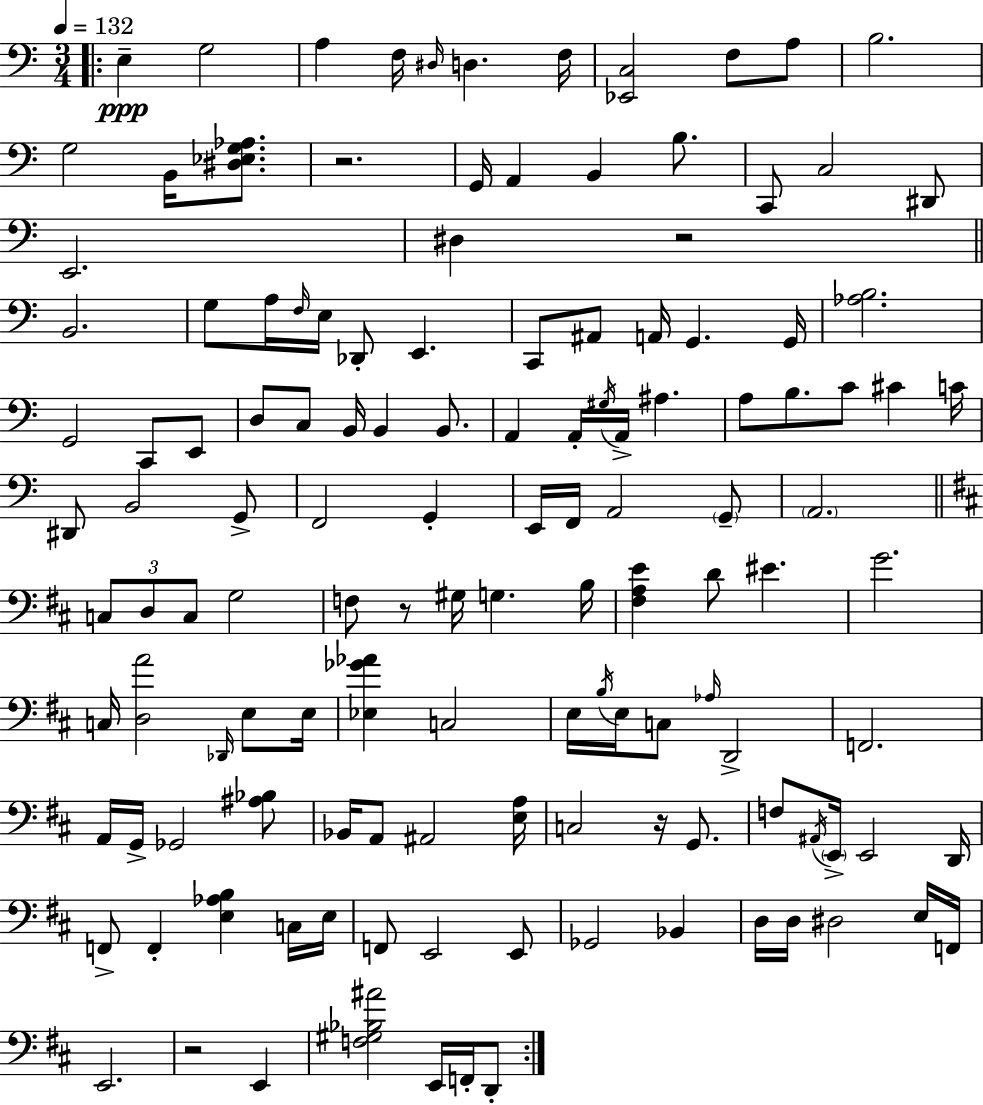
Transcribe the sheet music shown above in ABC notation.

X:1
T:
M:3/4
L:1/8
Q:1/4=132
K:Am clef=bass
|: !ppp!!tenuto!E,2 G,4 | A,2 F,/2 {^D,/2} =D,3 F,/2 | [_E,,C,]4 F, A, | B,6 |
G,4 B,,/2 [^D,_E,G,_A,]3/2 | z6 | G,,/2 A,,2 B,,2 B,3/2 | C,, C,4 ^D,, |
E,,6 | ^D,2 z4 ||
K:Am clef=bass
B,,6 | G, A,/2 {F,/2} E,/2 ._D,, E,,3 | C,, ^A,, =A,,/2 G,,3 G,,/2 | [_A,B,]6 |
G,,4 C,, E,, | D, C, B,,/2 B,,2 B,,3/2 | A,,2 .A,,/2 {/^G,/2} !accent!A,,/2 ^A,3 | A, B,3/2 C ^C2 =C/2 |
^D,, B,,4 !accent!G,, | F,,4 .G,,2 | E,,/2 F,,/2 A,,4 !tenuto!G,, | A,,6 ||
K:D clef=bass
(3=C, D, =C, G,4 | =F, z ^G,/2 =G,3 B,/2 | [F,A,E]2 D ^E3 | G6 |
=C,/2 [D,A]4 {_D,,/2} E, E,/2 | [_E,_G_A]2 =C,4 | E,/2 {/B,/2} E,/2 =C, {_A,/2} !accent!D,,4 | =F,,6 |
A,,/2 !accent!G,,/2 _G,,4 [^A,_B,] | _B,,/2 A,, ^A,,4 [E,=A,]/2 | =C,4 z/2 G,,3/2 | =F, {/^A,,/2} !accent!E,,/2 E,,4 D,,/2 |
!accent!=F,, .=F,,2 [E,_A,B,]2 =C,/2 E,/2 | =F,, E,,4 E,, | _G,,4 _B,,2 | D,/2 D,/2 ^D,4 E,/2 =F,,/2 |
E,,6 | z4 E,,2 | [=F,^G,_B,^A]4 E,,/2 .=F,,/2 .D,, :|